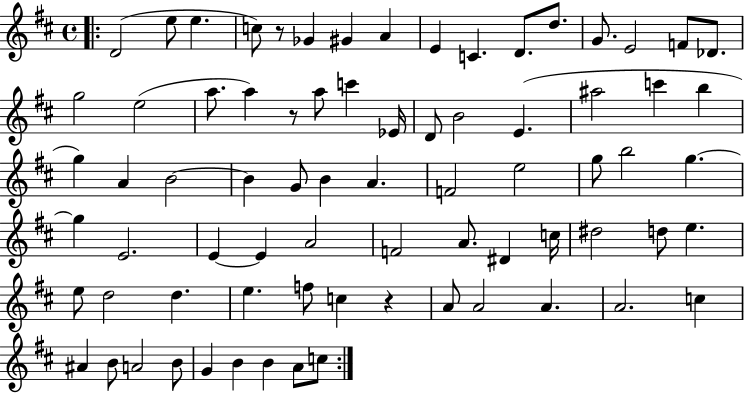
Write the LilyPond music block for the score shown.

{
  \clef treble
  \time 4/4
  \defaultTimeSignature
  \key d \major
  \repeat volta 2 { \bar ".|:" d'2( e''8 e''4. | c''8) r8 ges'4 gis'4 a'4 | e'4 c'4. d'8. d''8. | g'8. e'2 f'8 des'8. | \break g''2 e''2( | a''8. a''4) r8 a''8 c'''4 ees'16 | d'8 b'2 e'4.( | ais''2 c'''4 b''4 | \break g''4) a'4 b'2~ | b'4 g'8 b'4 a'4. | f'2 e''2 | g''8 b''2 g''4.~ | \break g''4 e'2. | e'4~ e'4 a'2 | f'2 a'8. dis'4 c''16 | dis''2 d''8 e''4. | \break e''8 d''2 d''4. | e''4. f''8 c''4 r4 | a'8 a'2 a'4. | a'2. c''4 | \break ais'4 b'8 a'2 b'8 | g'4 b'4 b'4 a'8 c''8 | }
}